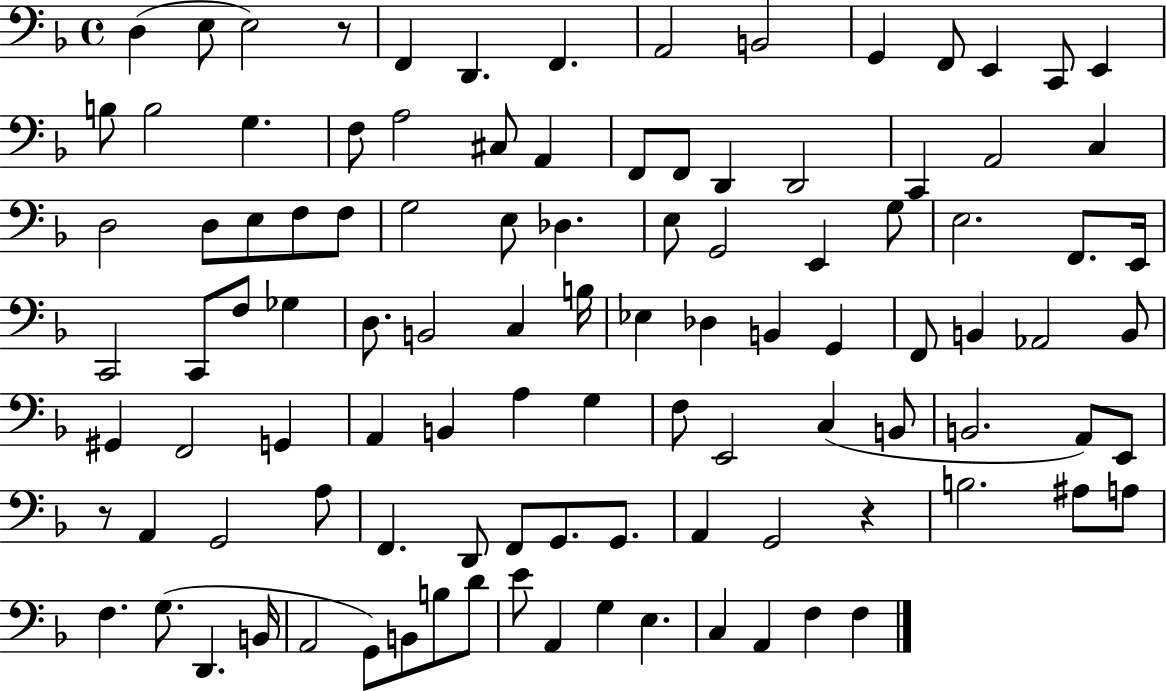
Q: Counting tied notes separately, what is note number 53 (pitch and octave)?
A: B2